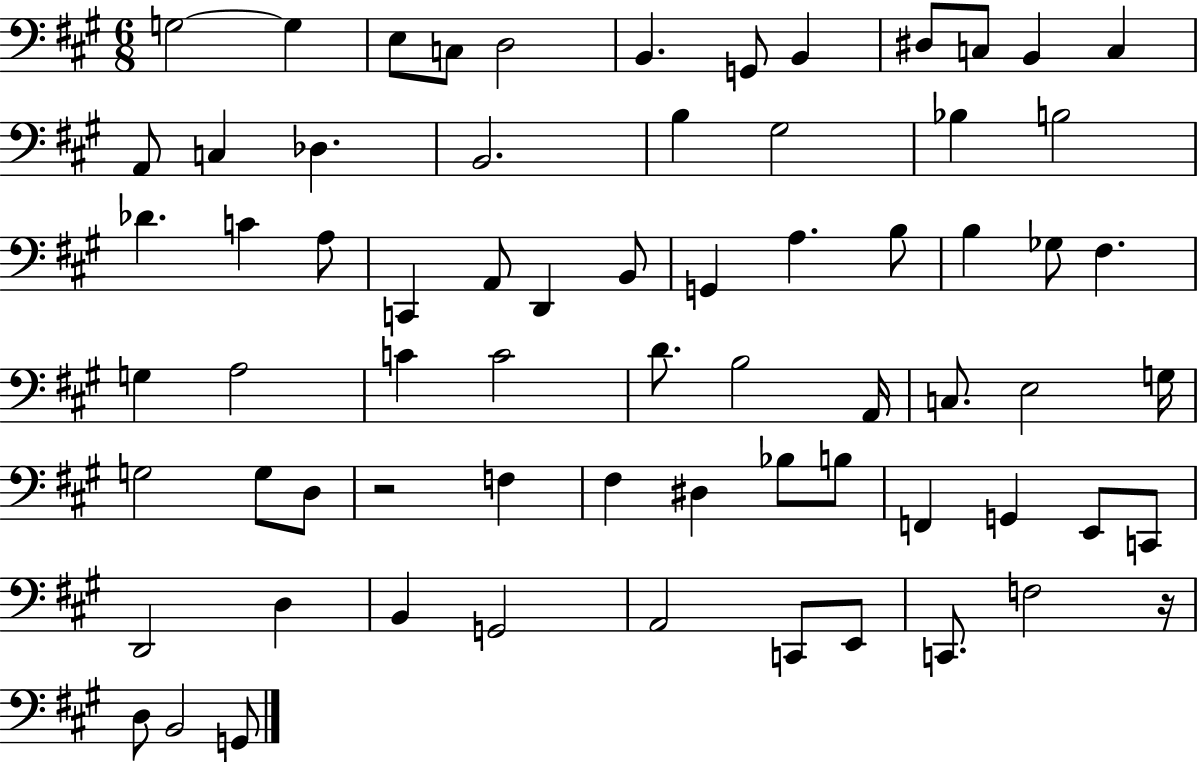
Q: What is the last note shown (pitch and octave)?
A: G2